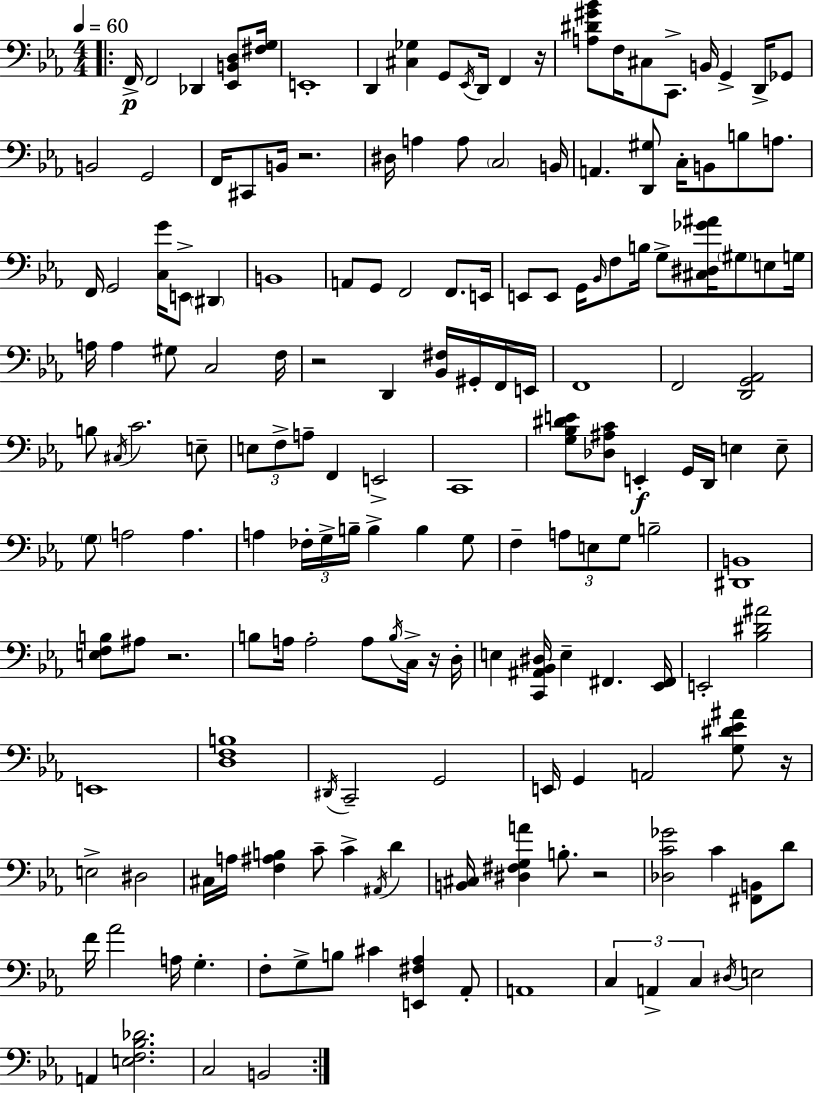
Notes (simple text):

F2/s F2/h Db2/q [Eb2,B2,D3]/e [F#3,G3]/s E2/w D2/q [C#3,Gb3]/q G2/e {Eb2/s} D2/s F2/q R/s [A3,D#4,G#4,Bb4]/e F3/s C#3/e C2/e. B2/s G2/q D2/s Gb2/e B2/h G2/h F2/s C#2/e B2/s R/h. D#3/s A3/q A3/e C3/h B2/s A2/q. [D2,G#3]/e C3/s B2/e B3/e A3/e. F2/s G2/h [C3,G4]/s E2/e D#2/q B2/w A2/e G2/e F2/h F2/e. E2/s E2/e E2/e G2/s {Bb2/s} F3/e B3/s G3/e [C#3,D#3,Gb4,A#4]/s G#3/e E3/e G3/s A3/s A3/q G#3/e C3/h F3/s R/h D2/q [Bb2,F#3]/s G#2/s F2/s E2/s F2/w F2/h [D2,G2,Ab2]/h B3/e {C#3/s} C4/h. E3/e 3(E3/e F3/e A3/e) F2/q E2/h C2/w [G3,Bb3,D#4,E4]/e [Db3,A#3,C4]/e E2/q G2/s D2/s E3/q E3/e G3/e A3/h A3/q. A3/q 3(Fb3/s G3/s B3/s) B3/q B3/q G3/e F3/q 3(A3/e E3/e G3/e) B3/h [D#2,B2]/w [E3,F3,B3]/e A#3/e R/h. B3/e A3/s A3/h A3/e {B3/s} C3/s R/s D3/s E3/q [C2,A#2,Bb2,D#3]/s E3/q F#2/q. [Eb2,F#2]/s E2/h [Bb3,D#4,A#4]/h E2/w [D3,F3,B3]/w {D#2/s} C2/h G2/h E2/s G2/q A2/h [G3,D#4,Eb4,A#4]/e R/s E3/h D#3/h C#3/s A3/s [F3,A#3,B3]/q C4/e C4/q {A#2/s} D4/q [B2,C#3]/s [D#3,F#3,G3,A4]/q B3/e. R/h [Db3,C4,Gb4]/h C4/q [F#2,B2]/e D4/e F4/s Ab4/h A3/s G3/q. F3/e G3/e B3/e C#4/q [E2,F#3,Ab3]/q Ab2/e A2/w 3(C3/q A2/q C3/q) {D#3/s} E3/h A2/q [E3,F3,Bb3,Db4]/h. C3/h B2/h